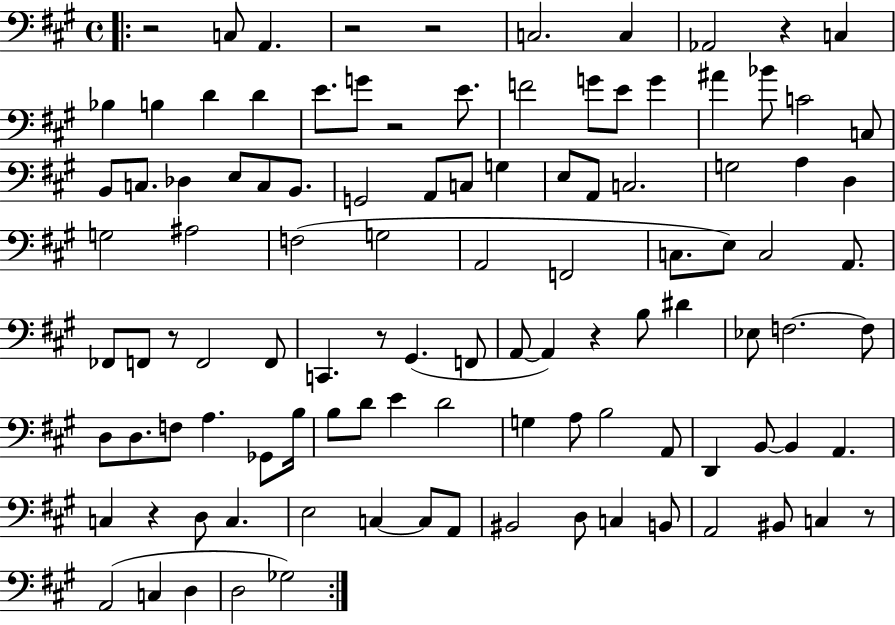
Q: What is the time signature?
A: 4/4